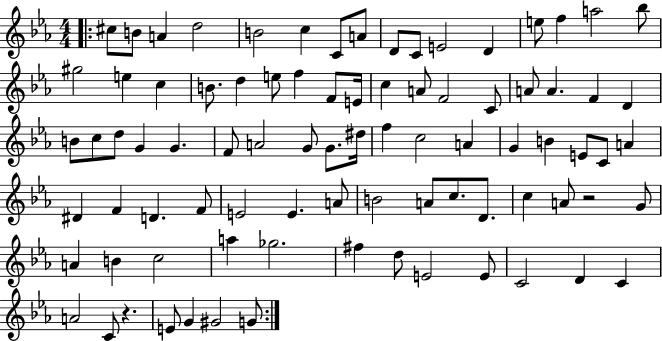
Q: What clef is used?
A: treble